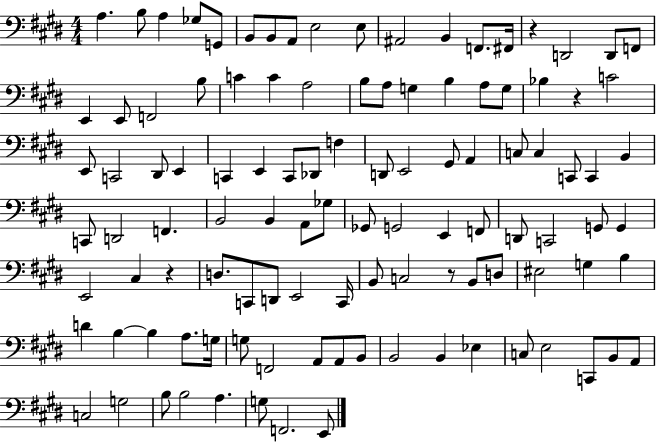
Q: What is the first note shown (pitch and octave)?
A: A3